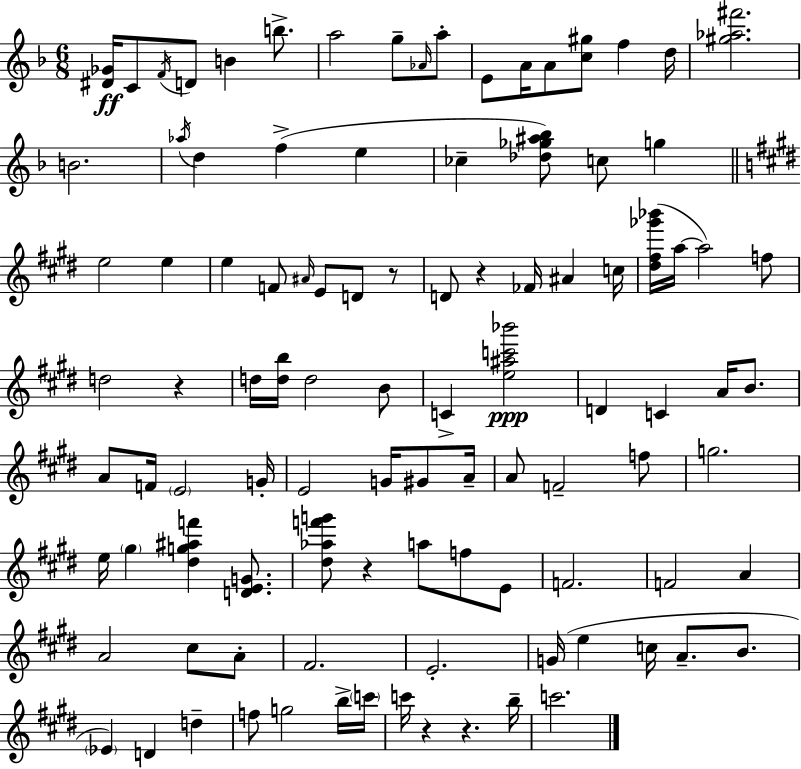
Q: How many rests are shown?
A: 6